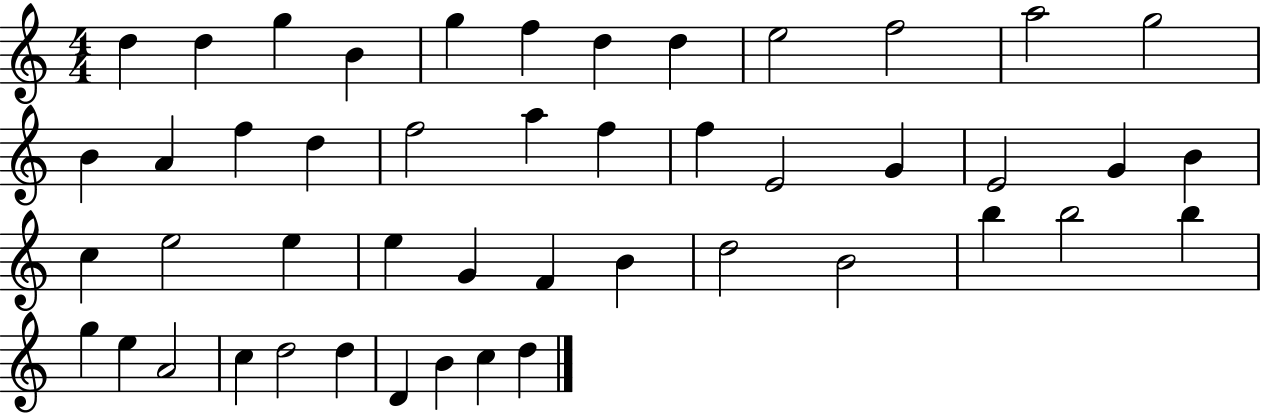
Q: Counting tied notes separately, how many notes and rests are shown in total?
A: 47